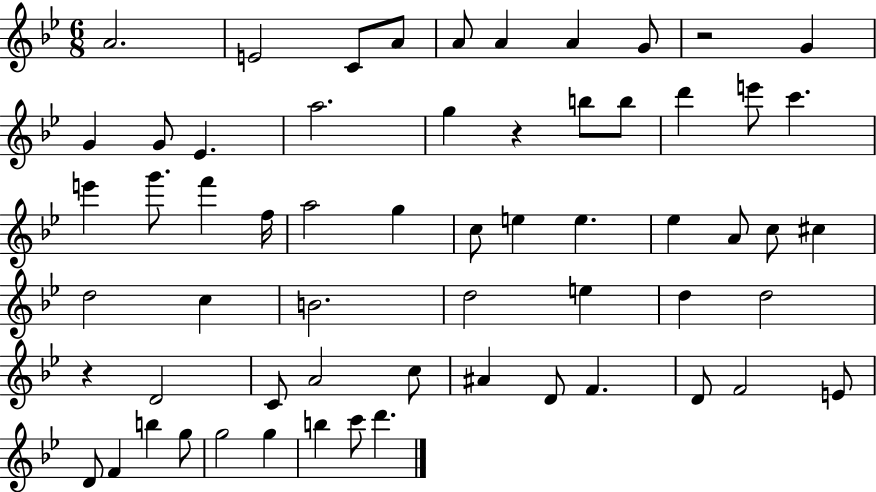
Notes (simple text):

A4/h. E4/h C4/e A4/e A4/e A4/q A4/q G4/e R/h G4/q G4/q G4/e Eb4/q. A5/h. G5/q R/q B5/e B5/e D6/q E6/e C6/q. E6/q G6/e. F6/q F5/s A5/h G5/q C5/e E5/q E5/q. Eb5/q A4/e C5/e C#5/q D5/h C5/q B4/h. D5/h E5/q D5/q D5/h R/q D4/h C4/e A4/h C5/e A#4/q D4/e F4/q. D4/e F4/h E4/e D4/e F4/q B5/q G5/e G5/h G5/q B5/q C6/e D6/q.